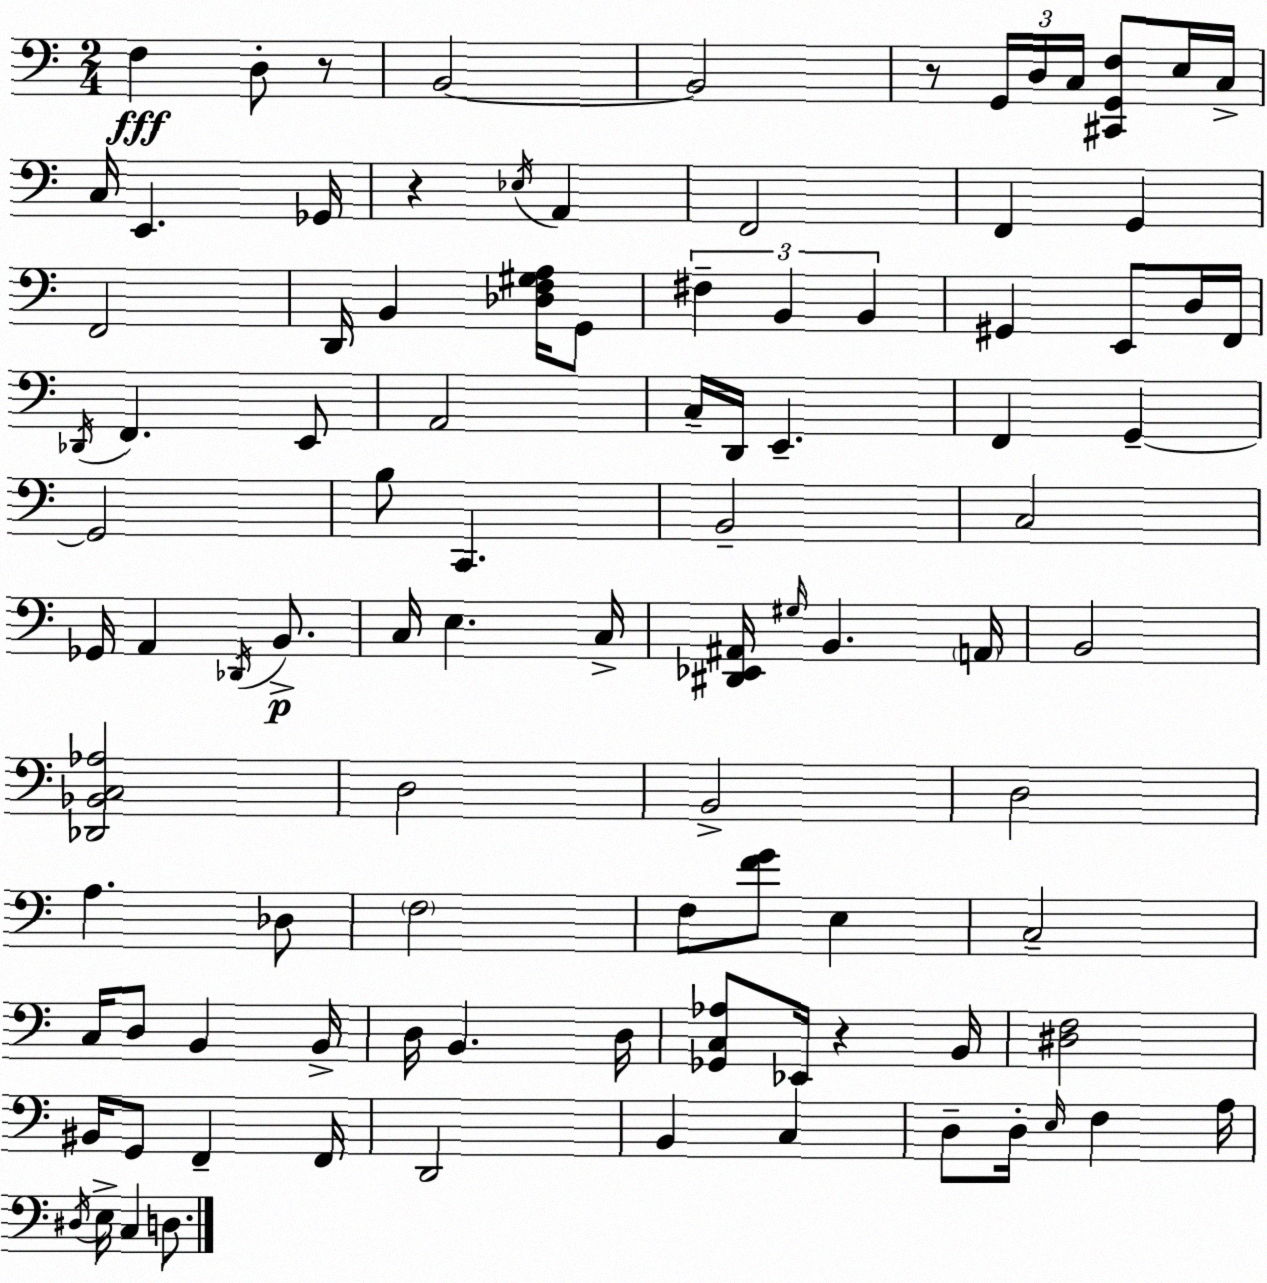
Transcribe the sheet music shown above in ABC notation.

X:1
T:
M:2/4
L:1/8
K:C clef=bass
!fff!F,2 .D, z | B,,4- | B,,4 | z (3G,,/2 D,/2 C,/2 [^C,,G,,F,] E,/2 !accent!=C,/2 |
C,/2 E,,3 _G,,/2 | z2 {/_E,/2} A,,2 | F,,4 | F,,2 G,,2 |
F,,4 | D,,/2 B,,2 [_D,F,^G,A,]/2 =G,, | (3!tenuto!^F,2 B,,2 B,,2 | ^G,,2 E,, D,/2 F,,/2 |
{/_D,,/2} F,,3 E,, | A,,4 | !tenuto!C,/2 D,,/2 !tenuto!E,,3 | F,,2 !tenuto!G,,2- |
G,,4 | B, C,,3 | !tenuto!B,,4 | C,4 |
_G,,/2 A,,2 {/_D,,/2} !p!!accent!B,,3/2 | C,/2 E,3 !accent!C,/2 | [^D,,_E,,^A,,]/2 {^G,/2} B,,3 =A,,/2 | B,,4 |
[_D,,_B,,C,_A,]4 | D,4 | !accent!B,,4 | D,4 |
A,3 _D, | F,4 | F, [FG] E,2 | !tenuto!C,4 |
C,/2 D, B,,2 !accent!B,,/2 | D,/2 B,,3 D,/2 | [_G,,C,_A,] _E,,/2 z2 B,,/2 | [^D,F,]4 |
^B,,/2 G,, !tenuto!F,,2 F,,/2 | D,,4 | B,,2 C,2 | !tenuto!D, .D,/2 {E,/2} F,2 A,/2 |
{/^D,/2} !accent!E,/2 C,2 =D,3/2 |]